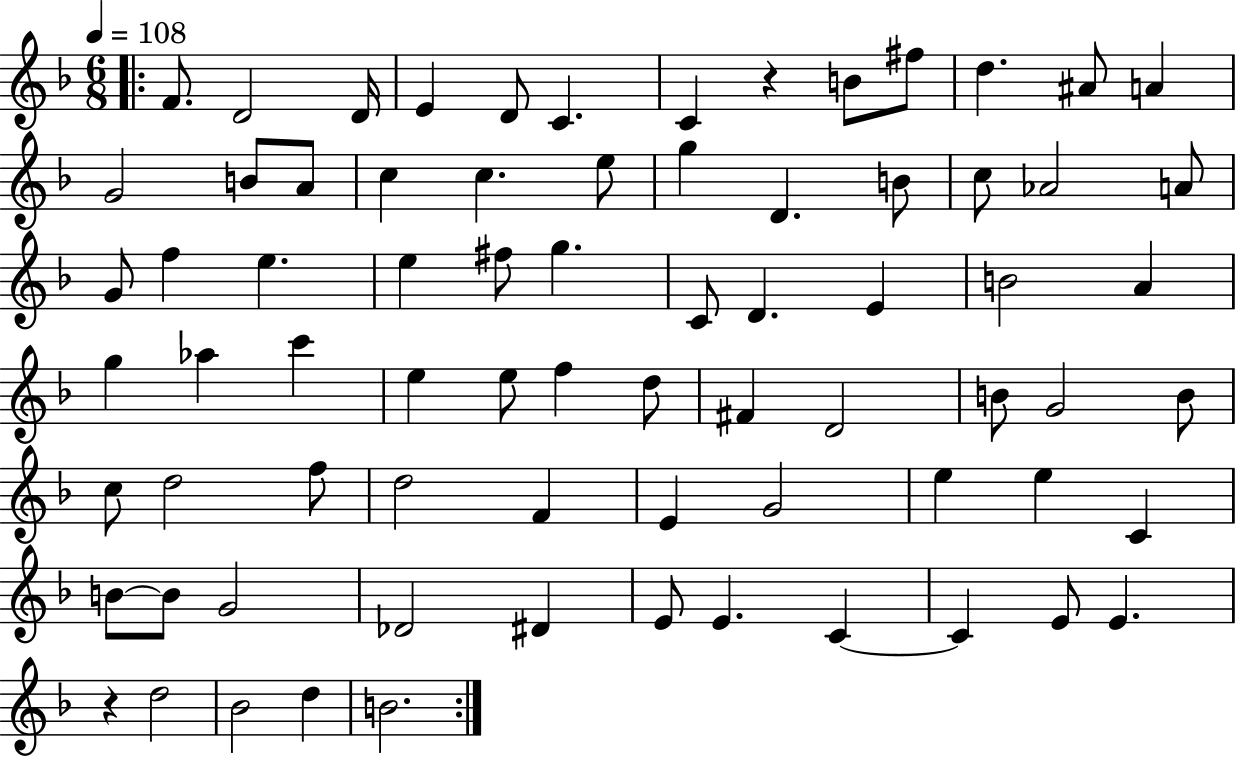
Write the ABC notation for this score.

X:1
T:
M:6/8
L:1/8
Q:1/4=108
K:F
|: F3/2 D4 D/2 | E2 D C3 | C2 z2 =B ^f | d3 ^A =A2 |
G4 =B A | c2 c3 e | g2 D3 =B | c _A4 =A |
G f2 e3 | e2 ^f g3 | C D3 E2 | =B4 A2 |
g2 _a2 c'2 | e2 e f2 d | ^F2 D4 | =B G4 =B |
c d4 f | d4 F2 | E2 G4 | e2 e2 C2 |
=B- =B G4 | _D4 ^D2 | E E3 C2- | C2 E E3 |
z2 d4 | B4 d2 | =B6 :|